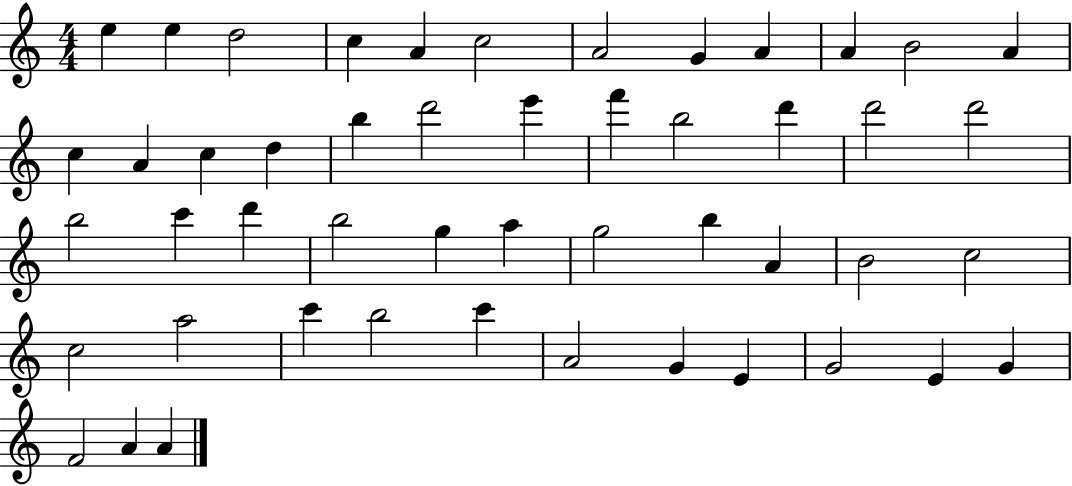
E5/q E5/q D5/h C5/q A4/q C5/h A4/h G4/q A4/q A4/q B4/h A4/q C5/q A4/q C5/q D5/q B5/q D6/h E6/q F6/q B5/h D6/q D6/h D6/h B5/h C6/q D6/q B5/h G5/q A5/q G5/h B5/q A4/q B4/h C5/h C5/h A5/h C6/q B5/h C6/q A4/h G4/q E4/q G4/h E4/q G4/q F4/h A4/q A4/q